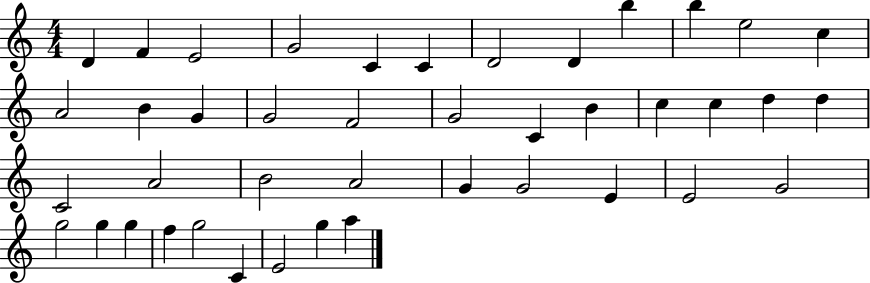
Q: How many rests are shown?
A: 0